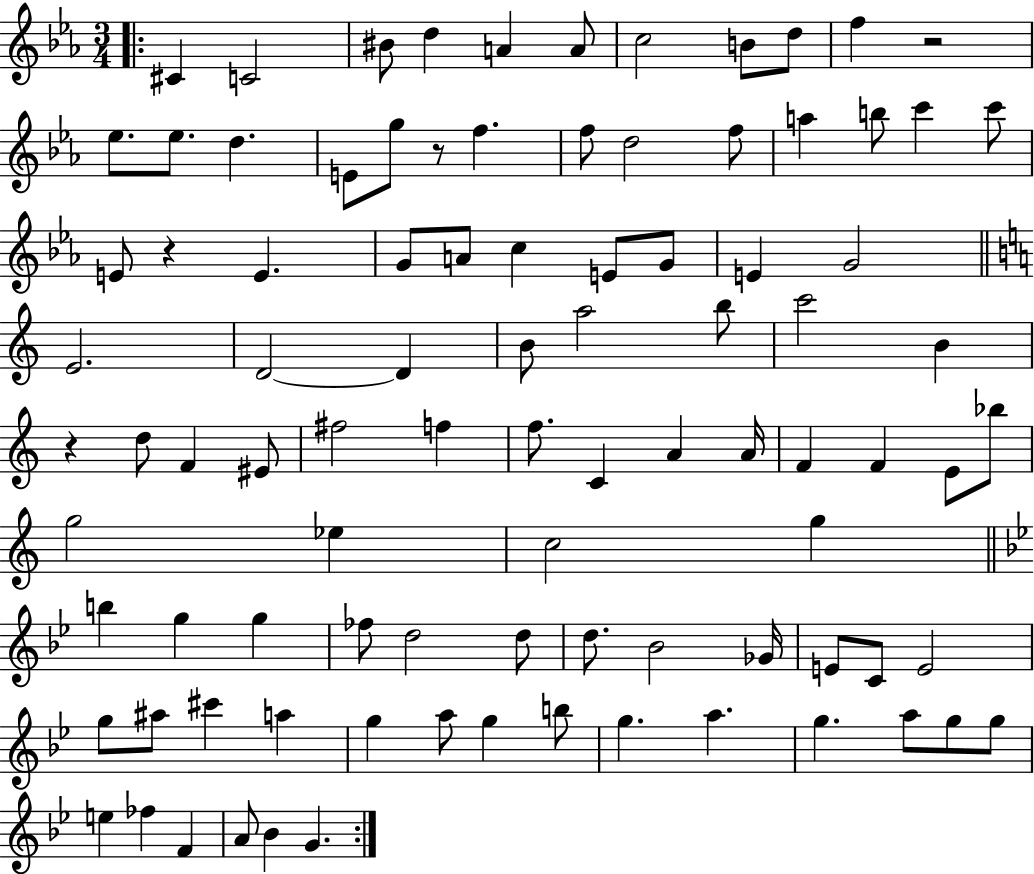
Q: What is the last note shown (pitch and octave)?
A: G4